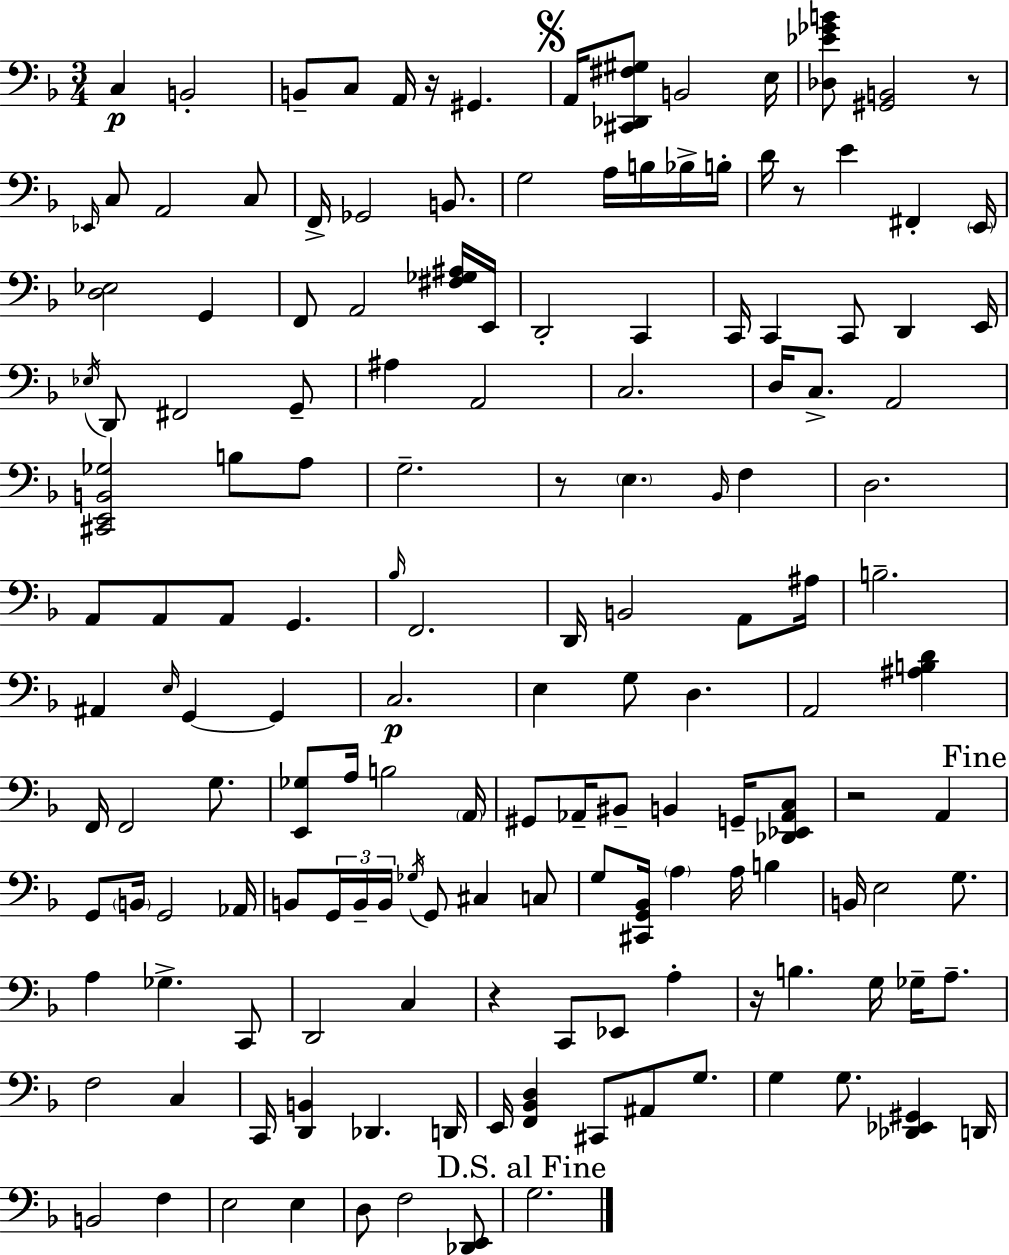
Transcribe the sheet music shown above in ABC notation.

X:1
T:
M:3/4
L:1/8
K:F clef=bass
!p!C,2 .=B,,4 | !tenuto!=B,, C, A,,/2 z/2 ^G,,3 !segno!| A,,/2 [^C,,_D,,^F,^G,] =B,,4 E,/2 | [_D,_E_G=B] [^G,,=B,,]4 z |
{_E,,/2} C, A,,4 C, | !accent!F,,/2 _G,,4 =B,,3/2 | G,4 A,/2 =B,/2 !accent!_B,/2 .=B,/2 | D/2 z E2 .^F,,2 E,,/2 |
[D,_E,]4 G,,2 | F,, A,,4 [^F,_G,^A,]/2 E,,/2 | .D,,4 C,,2 | C,,/2 C,,2 C,, D,,2 E,,/2 |
{/_E,/2} D,, ^F,,4 !tenuto!G,, | ^A,2 =A,,4 | C,6 | D,/2 !accent!C,3/2 A,,4 |
[^C,,E,,=B,,_G,]4 =B, A, | !tenuto!G,6 | z E,3 {B,,/2} F,2 | D,6 |
A,, A,, A,, G,,3 | {B,/2} F,,6 | D,,/2 =B,,4 A,, ^A,/2 | !tenuto!=B,6 |
^A,,2 {E,/2} G,,2- G,,2 | !p!C,6 | E,2 G, D,3 | A,,4 [^A,=B,D]2 |
F,,/2 F,,4 G,3/2 | [E,,_G,] A,/2 =B,4 A,,/2 | ^G,, !tenuto!_A,,/2 !tenuto!^B,, =B,,2 !tenuto!=G,,/2 [_D,,_E,,_A,,C,] | z4 A,,2 "^Fine"|
G,, =B,,/2 G,,4 _A,,/2 | =B,, (3G,,/2 !tenuto!=B,,/2 =B,,/2 {/_G,/2} =G,, ^C,2 =C, | G, [^C,,G,,B,,]/2 A,2 A,/2 =B,2 | =B,,/2 E,4 G,3/2 |
A,2 !accent!_G,3 C,, | D,,4 C,2 | z2 C,, _E,, .A,2 | z/2 =B,3 G,/2 !tenuto!_G,/2 !tenuto!A,3/2 |
F,4 C,2 | C,,/2 [D,,=B,,]2 _D,,3 =D,,/2 | E,,/2 [F,,B,,D,]2 ^C,, ^A,, G,3/2 | G,2 G,3/2 [_D,,_E,,^G,,]2 =D,,/2 |
=B,,4 F,2 | E,4 E,2 | D, F,4 [_D,,E,,] | G,6 "^D.S. al Fine"|]